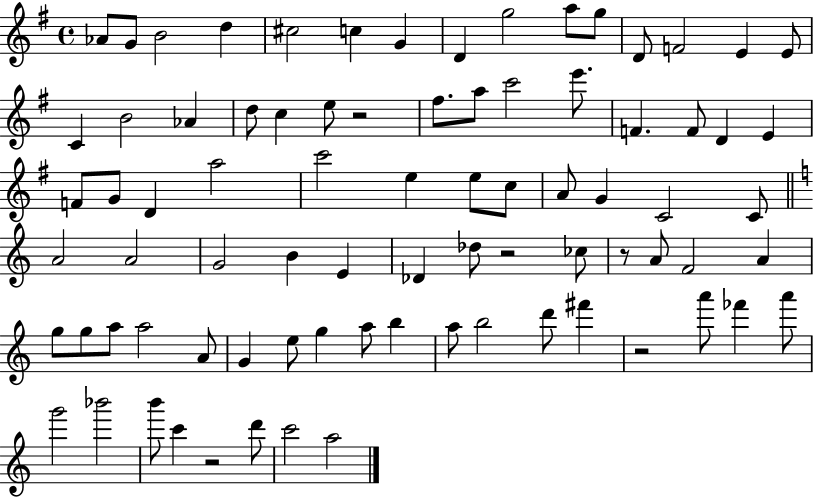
{
  \clef treble
  \time 4/4
  \defaultTimeSignature
  \key g \major
  aes'8 g'8 b'2 d''4 | cis''2 c''4 g'4 | d'4 g''2 a''8 g''8 | d'8 f'2 e'4 e'8 | \break c'4 b'2 aes'4 | d''8 c''4 e''8 r2 | fis''8. a''8 c'''2 e'''8. | f'4. f'8 d'4 e'4 | \break f'8 g'8 d'4 a''2 | c'''2 e''4 e''8 c''8 | a'8 g'4 c'2 c'8 | \bar "||" \break \key a \minor a'2 a'2 | g'2 b'4 e'4 | des'4 des''8 r2 ces''8 | r8 a'8 f'2 a'4 | \break g''8 g''8 a''8 a''2 a'8 | g'4 e''8 g''4 a''8 b''4 | a''8 b''2 d'''8 fis'''4 | r2 a'''8 fes'''4 a'''8 | \break g'''2 bes'''2 | b'''8 c'''4 r2 d'''8 | c'''2 a''2 | \bar "|."
}